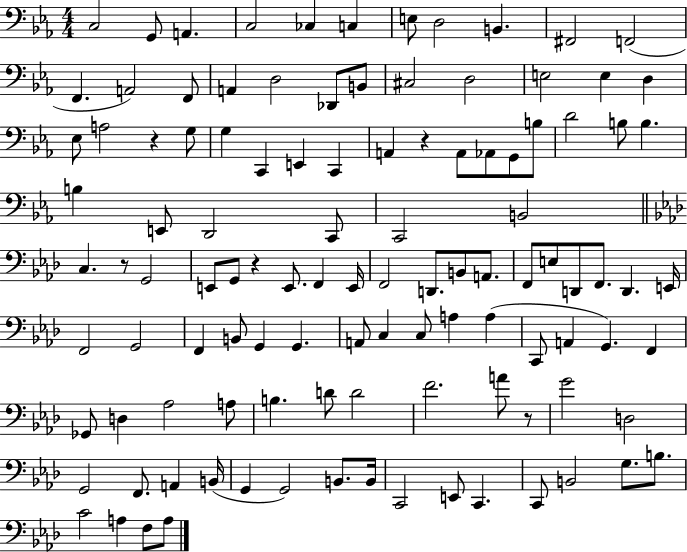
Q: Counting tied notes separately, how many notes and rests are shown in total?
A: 111